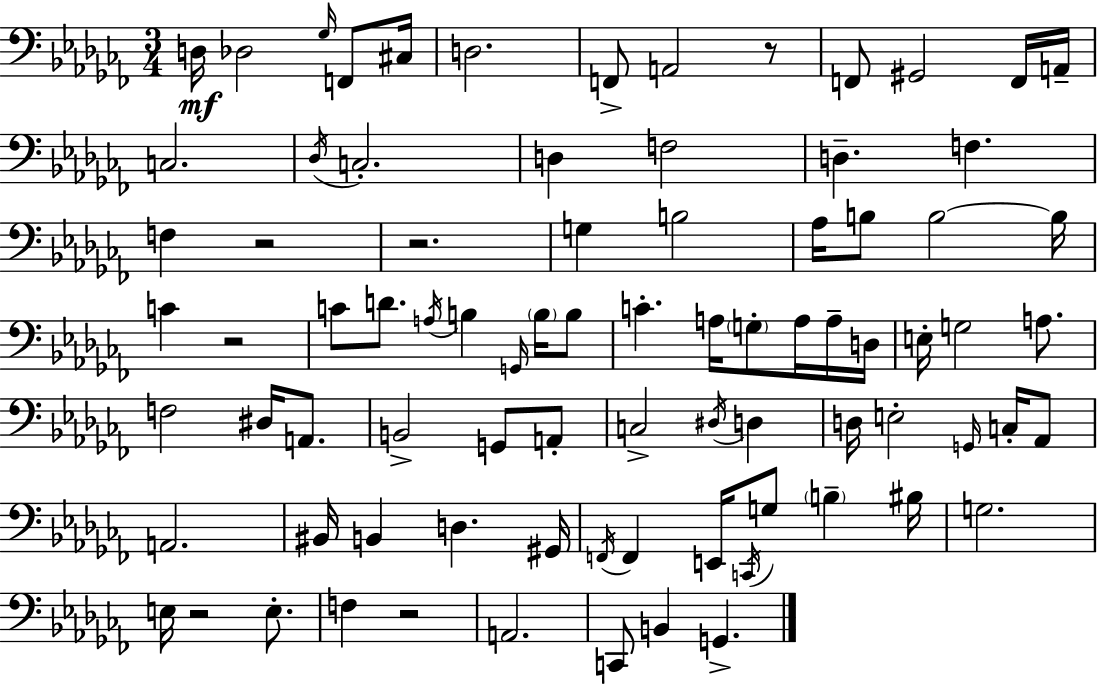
{
  \clef bass
  \numericTimeSignature
  \time 3/4
  \key aes \minor
  d16\mf des2 \grace { ges16 } f,8 cis16 | d2. | f,8-> a,2 r8 | f,8 gis,2 f,16 a,16-- | \break c2. | \acciaccatura { des16 } c2.-. | d4 f2 | d4.-- f4. | \break f4 r2 | r2. | g4 b2 | aes16 b8 b2~ b16 | \break c'4 r2 | c'8 d'8. \acciaccatura { a16 } b4 \grace { g,16 } \parenthesize b16 b8 | c'4.-. a16 \parenthesize g8-. a16 a16-- d16 | e16-. g2 a8. | \break f2 dis16 a,8. | b,2-> g,8 a,8-. | c2-> \acciaccatura { dis16 } d4 | d16 e2-. \grace { g,16 } c16-. aes,8 | \break a,2. | bis,16 b,4 d4. gis,16 | \acciaccatura { f,16 } f,4 e,16 \acciaccatura { c,16 } g8 \parenthesize b4-- bis16 | g2. | \break e16 r2 e8.-. | f4 r2 | a,2. | c,8 b,4 g,4.-> | \break \bar "|."
}